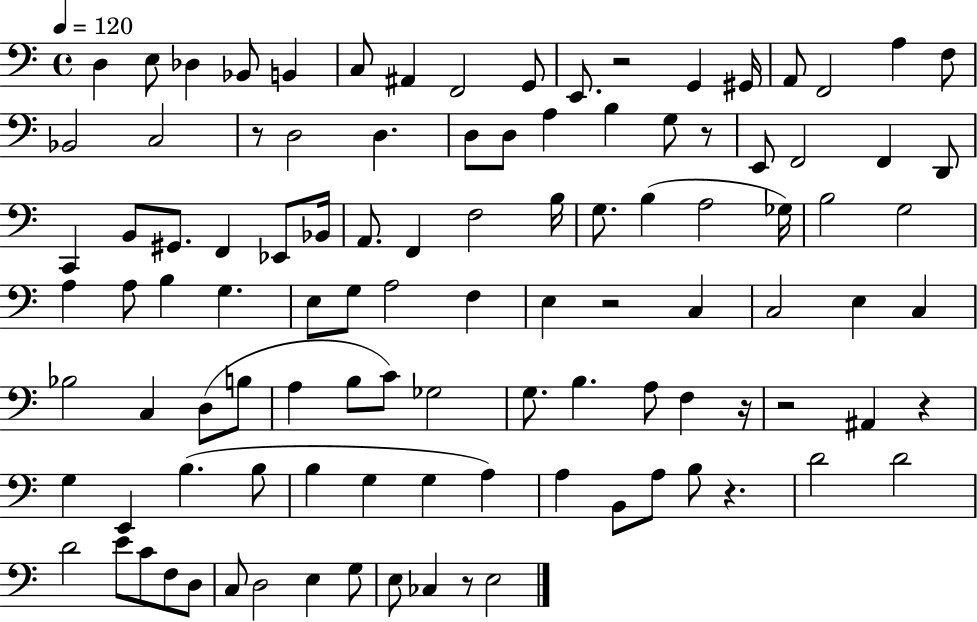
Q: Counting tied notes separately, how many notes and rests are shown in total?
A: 106